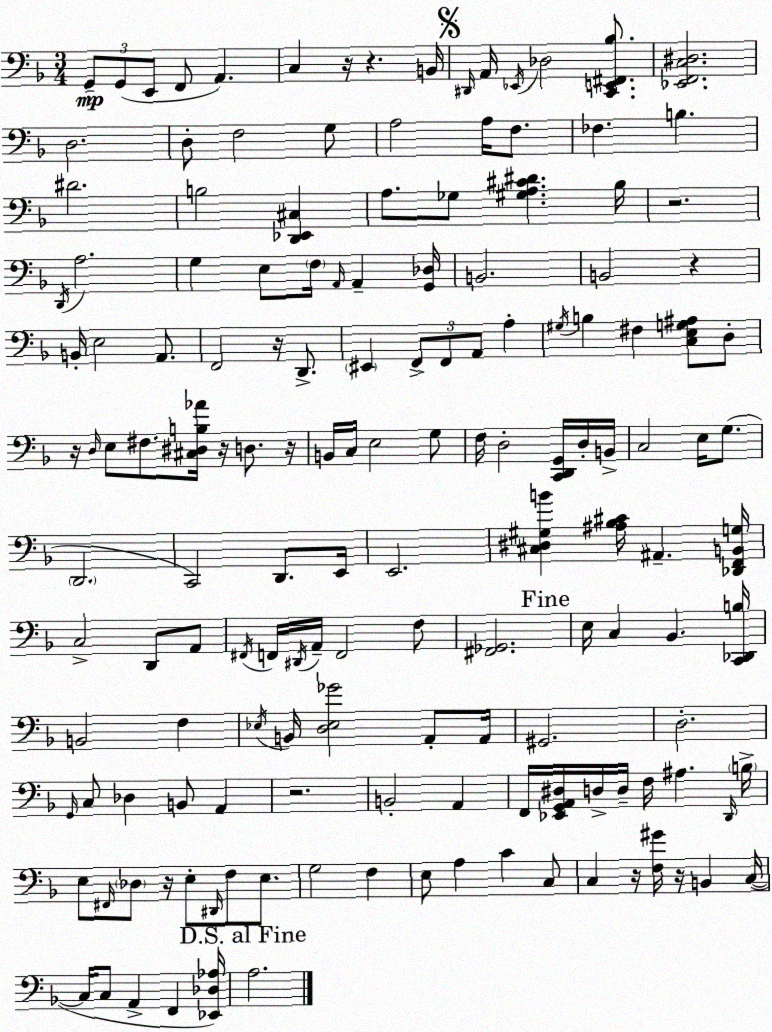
X:1
T:
M:3/4
L:1/8
K:F clef=bass
(3!mp!!tenuto!G,, (G,, E,, F,, A,,3) | C,2 z/2 z3 =B,,/2 !segno!| {^D,,/2} A,,/2 {/_E,,/2} _D,4 [C,,=E,,^F,,B,]3/2 | [_E,,F,,C,^D,]6 |
D,6 | .D, F,4 G, | A,4 A,/2 F,3/2 | _F,3 =B,3 |
^D6 | =B,4 [D,,_E,,^C,]2 | A,3/2 _G, [^G,A,^C^D]3 B,/2 | z6 |
{/D,,/2} A,6 | G,2 E, F,/2 {A,,/2} !tenuto!A,,2 [G,,_D,]/2 | =B,,6 | =B,,4 z2 |
.=B,,/2 E,4 A,,3/2 | F,,4 z/2 !accent!D,,3/2 | ^E,,2 (3!accent!F,, F,, A,, .A,2 | {/^G,/2} =B,2 ^F,2 [C,E,=G,^A,] .D, |
z/2 {D,/2} E, ^F,3/2 [^C,^D,=B,_A]/2 z/2 =D,3/2 z/2 | =B,,/2 C,/2 E,4 G, | F,/2 .D,4 [C,,D,,G,,]/2 .D,/2 !accent!=B,,/2 | C,4 E,/2 (G,3/2 |
D,,6 | C,,4) D,,3/2 E,,/2 | E,,6 | [^C,^D,^G,=B]2 [^A,_B,^C]/2 !tenuto!^A,,3 [_D,,F,,=B,,=G,]/2 |
!accent!C,4 D,, A,, | {/^F,,/2} =F,,/2 {/^D,,/2} !tenuto!A,,/2 =F,,4 =F, | [^F,,_G,,]6 "^Fine"| E,/2 C,2 B,,3 [C,,_D,,=B,]/2 |
=B,,4 F,2 | {/_E,/2} =B,,/2 [D,_E,_G]4 .A,, A,,/2 | ^G,,6 | .D,6 |
{G,,/2} C, _D,2 =B,, A,,2 | z6 | .=B,,4 A,,2 | F,,/2 [_E,,G,,A,,^D,]/2 !accent!=D,/2 !tenuto!=D,/2 F,/2 ^A,3 {=D,,/2} !accent!=B,/2 |
E, {^F,,/2} _D, z/2 .E, {^D,,/2} =F, E,3/2 | G,4 F,2 | E, A,2 C2 C, | C,2 z/2 [F,^G]/2 z/2 =B,,2 (C,/2- |
C,/2 C, !accent!A,,2 F,,2 [_E,,_D,_A,]/2) | A,6 "^D.S. al Fine"|]